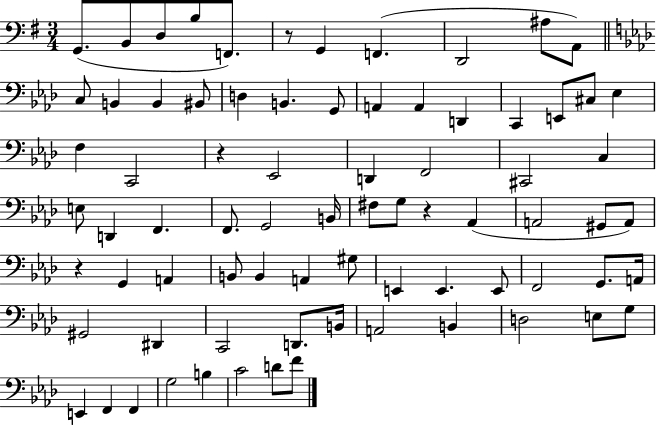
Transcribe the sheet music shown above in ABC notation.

X:1
T:
M:3/4
L:1/8
K:G clef=bass
(G,,3/2 B,, D, B, =F,,3/2) | z G,,2 (=F,,3 | D,,4 ^A, =A,,) ||
K:Fm clef=bass
C, =B,,2 =B,,2 ^B,, | =D,2 =B,,3 G,, | =A,,2 =A,,2 =D,,2 | C,,2 =E,, ^C, _E,2 |
F,2 C,,4 | z2 E,,4 | =D,,2 F,,4 | ^C,,4 =C,2 |
=E, =D,,2 F,,3 | F,,3/2 G,,4 =B,,/2 | ^F, G, z2 (A,,2 | =A,,4 ^G,, =A,,) |
z2 G,,2 =A,,2 | =B,, =B,,2 =A,,2 ^G, | =E,,2 =E,,3 =E,, | F,,4 G,,3/2 =A,,/2 |
^G,,4 ^D,,2 | C,,4 =D,,3/2 =B,,/2 | =A,,4 =B,,2 | =D,4 =E, G, |
=E,,2 F,,2 F,,2 | G,4 =B,2 | C4 =D F |]